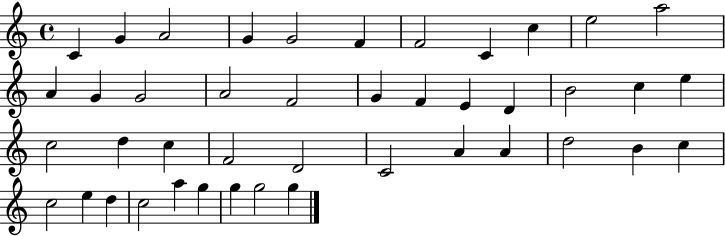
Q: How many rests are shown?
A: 0